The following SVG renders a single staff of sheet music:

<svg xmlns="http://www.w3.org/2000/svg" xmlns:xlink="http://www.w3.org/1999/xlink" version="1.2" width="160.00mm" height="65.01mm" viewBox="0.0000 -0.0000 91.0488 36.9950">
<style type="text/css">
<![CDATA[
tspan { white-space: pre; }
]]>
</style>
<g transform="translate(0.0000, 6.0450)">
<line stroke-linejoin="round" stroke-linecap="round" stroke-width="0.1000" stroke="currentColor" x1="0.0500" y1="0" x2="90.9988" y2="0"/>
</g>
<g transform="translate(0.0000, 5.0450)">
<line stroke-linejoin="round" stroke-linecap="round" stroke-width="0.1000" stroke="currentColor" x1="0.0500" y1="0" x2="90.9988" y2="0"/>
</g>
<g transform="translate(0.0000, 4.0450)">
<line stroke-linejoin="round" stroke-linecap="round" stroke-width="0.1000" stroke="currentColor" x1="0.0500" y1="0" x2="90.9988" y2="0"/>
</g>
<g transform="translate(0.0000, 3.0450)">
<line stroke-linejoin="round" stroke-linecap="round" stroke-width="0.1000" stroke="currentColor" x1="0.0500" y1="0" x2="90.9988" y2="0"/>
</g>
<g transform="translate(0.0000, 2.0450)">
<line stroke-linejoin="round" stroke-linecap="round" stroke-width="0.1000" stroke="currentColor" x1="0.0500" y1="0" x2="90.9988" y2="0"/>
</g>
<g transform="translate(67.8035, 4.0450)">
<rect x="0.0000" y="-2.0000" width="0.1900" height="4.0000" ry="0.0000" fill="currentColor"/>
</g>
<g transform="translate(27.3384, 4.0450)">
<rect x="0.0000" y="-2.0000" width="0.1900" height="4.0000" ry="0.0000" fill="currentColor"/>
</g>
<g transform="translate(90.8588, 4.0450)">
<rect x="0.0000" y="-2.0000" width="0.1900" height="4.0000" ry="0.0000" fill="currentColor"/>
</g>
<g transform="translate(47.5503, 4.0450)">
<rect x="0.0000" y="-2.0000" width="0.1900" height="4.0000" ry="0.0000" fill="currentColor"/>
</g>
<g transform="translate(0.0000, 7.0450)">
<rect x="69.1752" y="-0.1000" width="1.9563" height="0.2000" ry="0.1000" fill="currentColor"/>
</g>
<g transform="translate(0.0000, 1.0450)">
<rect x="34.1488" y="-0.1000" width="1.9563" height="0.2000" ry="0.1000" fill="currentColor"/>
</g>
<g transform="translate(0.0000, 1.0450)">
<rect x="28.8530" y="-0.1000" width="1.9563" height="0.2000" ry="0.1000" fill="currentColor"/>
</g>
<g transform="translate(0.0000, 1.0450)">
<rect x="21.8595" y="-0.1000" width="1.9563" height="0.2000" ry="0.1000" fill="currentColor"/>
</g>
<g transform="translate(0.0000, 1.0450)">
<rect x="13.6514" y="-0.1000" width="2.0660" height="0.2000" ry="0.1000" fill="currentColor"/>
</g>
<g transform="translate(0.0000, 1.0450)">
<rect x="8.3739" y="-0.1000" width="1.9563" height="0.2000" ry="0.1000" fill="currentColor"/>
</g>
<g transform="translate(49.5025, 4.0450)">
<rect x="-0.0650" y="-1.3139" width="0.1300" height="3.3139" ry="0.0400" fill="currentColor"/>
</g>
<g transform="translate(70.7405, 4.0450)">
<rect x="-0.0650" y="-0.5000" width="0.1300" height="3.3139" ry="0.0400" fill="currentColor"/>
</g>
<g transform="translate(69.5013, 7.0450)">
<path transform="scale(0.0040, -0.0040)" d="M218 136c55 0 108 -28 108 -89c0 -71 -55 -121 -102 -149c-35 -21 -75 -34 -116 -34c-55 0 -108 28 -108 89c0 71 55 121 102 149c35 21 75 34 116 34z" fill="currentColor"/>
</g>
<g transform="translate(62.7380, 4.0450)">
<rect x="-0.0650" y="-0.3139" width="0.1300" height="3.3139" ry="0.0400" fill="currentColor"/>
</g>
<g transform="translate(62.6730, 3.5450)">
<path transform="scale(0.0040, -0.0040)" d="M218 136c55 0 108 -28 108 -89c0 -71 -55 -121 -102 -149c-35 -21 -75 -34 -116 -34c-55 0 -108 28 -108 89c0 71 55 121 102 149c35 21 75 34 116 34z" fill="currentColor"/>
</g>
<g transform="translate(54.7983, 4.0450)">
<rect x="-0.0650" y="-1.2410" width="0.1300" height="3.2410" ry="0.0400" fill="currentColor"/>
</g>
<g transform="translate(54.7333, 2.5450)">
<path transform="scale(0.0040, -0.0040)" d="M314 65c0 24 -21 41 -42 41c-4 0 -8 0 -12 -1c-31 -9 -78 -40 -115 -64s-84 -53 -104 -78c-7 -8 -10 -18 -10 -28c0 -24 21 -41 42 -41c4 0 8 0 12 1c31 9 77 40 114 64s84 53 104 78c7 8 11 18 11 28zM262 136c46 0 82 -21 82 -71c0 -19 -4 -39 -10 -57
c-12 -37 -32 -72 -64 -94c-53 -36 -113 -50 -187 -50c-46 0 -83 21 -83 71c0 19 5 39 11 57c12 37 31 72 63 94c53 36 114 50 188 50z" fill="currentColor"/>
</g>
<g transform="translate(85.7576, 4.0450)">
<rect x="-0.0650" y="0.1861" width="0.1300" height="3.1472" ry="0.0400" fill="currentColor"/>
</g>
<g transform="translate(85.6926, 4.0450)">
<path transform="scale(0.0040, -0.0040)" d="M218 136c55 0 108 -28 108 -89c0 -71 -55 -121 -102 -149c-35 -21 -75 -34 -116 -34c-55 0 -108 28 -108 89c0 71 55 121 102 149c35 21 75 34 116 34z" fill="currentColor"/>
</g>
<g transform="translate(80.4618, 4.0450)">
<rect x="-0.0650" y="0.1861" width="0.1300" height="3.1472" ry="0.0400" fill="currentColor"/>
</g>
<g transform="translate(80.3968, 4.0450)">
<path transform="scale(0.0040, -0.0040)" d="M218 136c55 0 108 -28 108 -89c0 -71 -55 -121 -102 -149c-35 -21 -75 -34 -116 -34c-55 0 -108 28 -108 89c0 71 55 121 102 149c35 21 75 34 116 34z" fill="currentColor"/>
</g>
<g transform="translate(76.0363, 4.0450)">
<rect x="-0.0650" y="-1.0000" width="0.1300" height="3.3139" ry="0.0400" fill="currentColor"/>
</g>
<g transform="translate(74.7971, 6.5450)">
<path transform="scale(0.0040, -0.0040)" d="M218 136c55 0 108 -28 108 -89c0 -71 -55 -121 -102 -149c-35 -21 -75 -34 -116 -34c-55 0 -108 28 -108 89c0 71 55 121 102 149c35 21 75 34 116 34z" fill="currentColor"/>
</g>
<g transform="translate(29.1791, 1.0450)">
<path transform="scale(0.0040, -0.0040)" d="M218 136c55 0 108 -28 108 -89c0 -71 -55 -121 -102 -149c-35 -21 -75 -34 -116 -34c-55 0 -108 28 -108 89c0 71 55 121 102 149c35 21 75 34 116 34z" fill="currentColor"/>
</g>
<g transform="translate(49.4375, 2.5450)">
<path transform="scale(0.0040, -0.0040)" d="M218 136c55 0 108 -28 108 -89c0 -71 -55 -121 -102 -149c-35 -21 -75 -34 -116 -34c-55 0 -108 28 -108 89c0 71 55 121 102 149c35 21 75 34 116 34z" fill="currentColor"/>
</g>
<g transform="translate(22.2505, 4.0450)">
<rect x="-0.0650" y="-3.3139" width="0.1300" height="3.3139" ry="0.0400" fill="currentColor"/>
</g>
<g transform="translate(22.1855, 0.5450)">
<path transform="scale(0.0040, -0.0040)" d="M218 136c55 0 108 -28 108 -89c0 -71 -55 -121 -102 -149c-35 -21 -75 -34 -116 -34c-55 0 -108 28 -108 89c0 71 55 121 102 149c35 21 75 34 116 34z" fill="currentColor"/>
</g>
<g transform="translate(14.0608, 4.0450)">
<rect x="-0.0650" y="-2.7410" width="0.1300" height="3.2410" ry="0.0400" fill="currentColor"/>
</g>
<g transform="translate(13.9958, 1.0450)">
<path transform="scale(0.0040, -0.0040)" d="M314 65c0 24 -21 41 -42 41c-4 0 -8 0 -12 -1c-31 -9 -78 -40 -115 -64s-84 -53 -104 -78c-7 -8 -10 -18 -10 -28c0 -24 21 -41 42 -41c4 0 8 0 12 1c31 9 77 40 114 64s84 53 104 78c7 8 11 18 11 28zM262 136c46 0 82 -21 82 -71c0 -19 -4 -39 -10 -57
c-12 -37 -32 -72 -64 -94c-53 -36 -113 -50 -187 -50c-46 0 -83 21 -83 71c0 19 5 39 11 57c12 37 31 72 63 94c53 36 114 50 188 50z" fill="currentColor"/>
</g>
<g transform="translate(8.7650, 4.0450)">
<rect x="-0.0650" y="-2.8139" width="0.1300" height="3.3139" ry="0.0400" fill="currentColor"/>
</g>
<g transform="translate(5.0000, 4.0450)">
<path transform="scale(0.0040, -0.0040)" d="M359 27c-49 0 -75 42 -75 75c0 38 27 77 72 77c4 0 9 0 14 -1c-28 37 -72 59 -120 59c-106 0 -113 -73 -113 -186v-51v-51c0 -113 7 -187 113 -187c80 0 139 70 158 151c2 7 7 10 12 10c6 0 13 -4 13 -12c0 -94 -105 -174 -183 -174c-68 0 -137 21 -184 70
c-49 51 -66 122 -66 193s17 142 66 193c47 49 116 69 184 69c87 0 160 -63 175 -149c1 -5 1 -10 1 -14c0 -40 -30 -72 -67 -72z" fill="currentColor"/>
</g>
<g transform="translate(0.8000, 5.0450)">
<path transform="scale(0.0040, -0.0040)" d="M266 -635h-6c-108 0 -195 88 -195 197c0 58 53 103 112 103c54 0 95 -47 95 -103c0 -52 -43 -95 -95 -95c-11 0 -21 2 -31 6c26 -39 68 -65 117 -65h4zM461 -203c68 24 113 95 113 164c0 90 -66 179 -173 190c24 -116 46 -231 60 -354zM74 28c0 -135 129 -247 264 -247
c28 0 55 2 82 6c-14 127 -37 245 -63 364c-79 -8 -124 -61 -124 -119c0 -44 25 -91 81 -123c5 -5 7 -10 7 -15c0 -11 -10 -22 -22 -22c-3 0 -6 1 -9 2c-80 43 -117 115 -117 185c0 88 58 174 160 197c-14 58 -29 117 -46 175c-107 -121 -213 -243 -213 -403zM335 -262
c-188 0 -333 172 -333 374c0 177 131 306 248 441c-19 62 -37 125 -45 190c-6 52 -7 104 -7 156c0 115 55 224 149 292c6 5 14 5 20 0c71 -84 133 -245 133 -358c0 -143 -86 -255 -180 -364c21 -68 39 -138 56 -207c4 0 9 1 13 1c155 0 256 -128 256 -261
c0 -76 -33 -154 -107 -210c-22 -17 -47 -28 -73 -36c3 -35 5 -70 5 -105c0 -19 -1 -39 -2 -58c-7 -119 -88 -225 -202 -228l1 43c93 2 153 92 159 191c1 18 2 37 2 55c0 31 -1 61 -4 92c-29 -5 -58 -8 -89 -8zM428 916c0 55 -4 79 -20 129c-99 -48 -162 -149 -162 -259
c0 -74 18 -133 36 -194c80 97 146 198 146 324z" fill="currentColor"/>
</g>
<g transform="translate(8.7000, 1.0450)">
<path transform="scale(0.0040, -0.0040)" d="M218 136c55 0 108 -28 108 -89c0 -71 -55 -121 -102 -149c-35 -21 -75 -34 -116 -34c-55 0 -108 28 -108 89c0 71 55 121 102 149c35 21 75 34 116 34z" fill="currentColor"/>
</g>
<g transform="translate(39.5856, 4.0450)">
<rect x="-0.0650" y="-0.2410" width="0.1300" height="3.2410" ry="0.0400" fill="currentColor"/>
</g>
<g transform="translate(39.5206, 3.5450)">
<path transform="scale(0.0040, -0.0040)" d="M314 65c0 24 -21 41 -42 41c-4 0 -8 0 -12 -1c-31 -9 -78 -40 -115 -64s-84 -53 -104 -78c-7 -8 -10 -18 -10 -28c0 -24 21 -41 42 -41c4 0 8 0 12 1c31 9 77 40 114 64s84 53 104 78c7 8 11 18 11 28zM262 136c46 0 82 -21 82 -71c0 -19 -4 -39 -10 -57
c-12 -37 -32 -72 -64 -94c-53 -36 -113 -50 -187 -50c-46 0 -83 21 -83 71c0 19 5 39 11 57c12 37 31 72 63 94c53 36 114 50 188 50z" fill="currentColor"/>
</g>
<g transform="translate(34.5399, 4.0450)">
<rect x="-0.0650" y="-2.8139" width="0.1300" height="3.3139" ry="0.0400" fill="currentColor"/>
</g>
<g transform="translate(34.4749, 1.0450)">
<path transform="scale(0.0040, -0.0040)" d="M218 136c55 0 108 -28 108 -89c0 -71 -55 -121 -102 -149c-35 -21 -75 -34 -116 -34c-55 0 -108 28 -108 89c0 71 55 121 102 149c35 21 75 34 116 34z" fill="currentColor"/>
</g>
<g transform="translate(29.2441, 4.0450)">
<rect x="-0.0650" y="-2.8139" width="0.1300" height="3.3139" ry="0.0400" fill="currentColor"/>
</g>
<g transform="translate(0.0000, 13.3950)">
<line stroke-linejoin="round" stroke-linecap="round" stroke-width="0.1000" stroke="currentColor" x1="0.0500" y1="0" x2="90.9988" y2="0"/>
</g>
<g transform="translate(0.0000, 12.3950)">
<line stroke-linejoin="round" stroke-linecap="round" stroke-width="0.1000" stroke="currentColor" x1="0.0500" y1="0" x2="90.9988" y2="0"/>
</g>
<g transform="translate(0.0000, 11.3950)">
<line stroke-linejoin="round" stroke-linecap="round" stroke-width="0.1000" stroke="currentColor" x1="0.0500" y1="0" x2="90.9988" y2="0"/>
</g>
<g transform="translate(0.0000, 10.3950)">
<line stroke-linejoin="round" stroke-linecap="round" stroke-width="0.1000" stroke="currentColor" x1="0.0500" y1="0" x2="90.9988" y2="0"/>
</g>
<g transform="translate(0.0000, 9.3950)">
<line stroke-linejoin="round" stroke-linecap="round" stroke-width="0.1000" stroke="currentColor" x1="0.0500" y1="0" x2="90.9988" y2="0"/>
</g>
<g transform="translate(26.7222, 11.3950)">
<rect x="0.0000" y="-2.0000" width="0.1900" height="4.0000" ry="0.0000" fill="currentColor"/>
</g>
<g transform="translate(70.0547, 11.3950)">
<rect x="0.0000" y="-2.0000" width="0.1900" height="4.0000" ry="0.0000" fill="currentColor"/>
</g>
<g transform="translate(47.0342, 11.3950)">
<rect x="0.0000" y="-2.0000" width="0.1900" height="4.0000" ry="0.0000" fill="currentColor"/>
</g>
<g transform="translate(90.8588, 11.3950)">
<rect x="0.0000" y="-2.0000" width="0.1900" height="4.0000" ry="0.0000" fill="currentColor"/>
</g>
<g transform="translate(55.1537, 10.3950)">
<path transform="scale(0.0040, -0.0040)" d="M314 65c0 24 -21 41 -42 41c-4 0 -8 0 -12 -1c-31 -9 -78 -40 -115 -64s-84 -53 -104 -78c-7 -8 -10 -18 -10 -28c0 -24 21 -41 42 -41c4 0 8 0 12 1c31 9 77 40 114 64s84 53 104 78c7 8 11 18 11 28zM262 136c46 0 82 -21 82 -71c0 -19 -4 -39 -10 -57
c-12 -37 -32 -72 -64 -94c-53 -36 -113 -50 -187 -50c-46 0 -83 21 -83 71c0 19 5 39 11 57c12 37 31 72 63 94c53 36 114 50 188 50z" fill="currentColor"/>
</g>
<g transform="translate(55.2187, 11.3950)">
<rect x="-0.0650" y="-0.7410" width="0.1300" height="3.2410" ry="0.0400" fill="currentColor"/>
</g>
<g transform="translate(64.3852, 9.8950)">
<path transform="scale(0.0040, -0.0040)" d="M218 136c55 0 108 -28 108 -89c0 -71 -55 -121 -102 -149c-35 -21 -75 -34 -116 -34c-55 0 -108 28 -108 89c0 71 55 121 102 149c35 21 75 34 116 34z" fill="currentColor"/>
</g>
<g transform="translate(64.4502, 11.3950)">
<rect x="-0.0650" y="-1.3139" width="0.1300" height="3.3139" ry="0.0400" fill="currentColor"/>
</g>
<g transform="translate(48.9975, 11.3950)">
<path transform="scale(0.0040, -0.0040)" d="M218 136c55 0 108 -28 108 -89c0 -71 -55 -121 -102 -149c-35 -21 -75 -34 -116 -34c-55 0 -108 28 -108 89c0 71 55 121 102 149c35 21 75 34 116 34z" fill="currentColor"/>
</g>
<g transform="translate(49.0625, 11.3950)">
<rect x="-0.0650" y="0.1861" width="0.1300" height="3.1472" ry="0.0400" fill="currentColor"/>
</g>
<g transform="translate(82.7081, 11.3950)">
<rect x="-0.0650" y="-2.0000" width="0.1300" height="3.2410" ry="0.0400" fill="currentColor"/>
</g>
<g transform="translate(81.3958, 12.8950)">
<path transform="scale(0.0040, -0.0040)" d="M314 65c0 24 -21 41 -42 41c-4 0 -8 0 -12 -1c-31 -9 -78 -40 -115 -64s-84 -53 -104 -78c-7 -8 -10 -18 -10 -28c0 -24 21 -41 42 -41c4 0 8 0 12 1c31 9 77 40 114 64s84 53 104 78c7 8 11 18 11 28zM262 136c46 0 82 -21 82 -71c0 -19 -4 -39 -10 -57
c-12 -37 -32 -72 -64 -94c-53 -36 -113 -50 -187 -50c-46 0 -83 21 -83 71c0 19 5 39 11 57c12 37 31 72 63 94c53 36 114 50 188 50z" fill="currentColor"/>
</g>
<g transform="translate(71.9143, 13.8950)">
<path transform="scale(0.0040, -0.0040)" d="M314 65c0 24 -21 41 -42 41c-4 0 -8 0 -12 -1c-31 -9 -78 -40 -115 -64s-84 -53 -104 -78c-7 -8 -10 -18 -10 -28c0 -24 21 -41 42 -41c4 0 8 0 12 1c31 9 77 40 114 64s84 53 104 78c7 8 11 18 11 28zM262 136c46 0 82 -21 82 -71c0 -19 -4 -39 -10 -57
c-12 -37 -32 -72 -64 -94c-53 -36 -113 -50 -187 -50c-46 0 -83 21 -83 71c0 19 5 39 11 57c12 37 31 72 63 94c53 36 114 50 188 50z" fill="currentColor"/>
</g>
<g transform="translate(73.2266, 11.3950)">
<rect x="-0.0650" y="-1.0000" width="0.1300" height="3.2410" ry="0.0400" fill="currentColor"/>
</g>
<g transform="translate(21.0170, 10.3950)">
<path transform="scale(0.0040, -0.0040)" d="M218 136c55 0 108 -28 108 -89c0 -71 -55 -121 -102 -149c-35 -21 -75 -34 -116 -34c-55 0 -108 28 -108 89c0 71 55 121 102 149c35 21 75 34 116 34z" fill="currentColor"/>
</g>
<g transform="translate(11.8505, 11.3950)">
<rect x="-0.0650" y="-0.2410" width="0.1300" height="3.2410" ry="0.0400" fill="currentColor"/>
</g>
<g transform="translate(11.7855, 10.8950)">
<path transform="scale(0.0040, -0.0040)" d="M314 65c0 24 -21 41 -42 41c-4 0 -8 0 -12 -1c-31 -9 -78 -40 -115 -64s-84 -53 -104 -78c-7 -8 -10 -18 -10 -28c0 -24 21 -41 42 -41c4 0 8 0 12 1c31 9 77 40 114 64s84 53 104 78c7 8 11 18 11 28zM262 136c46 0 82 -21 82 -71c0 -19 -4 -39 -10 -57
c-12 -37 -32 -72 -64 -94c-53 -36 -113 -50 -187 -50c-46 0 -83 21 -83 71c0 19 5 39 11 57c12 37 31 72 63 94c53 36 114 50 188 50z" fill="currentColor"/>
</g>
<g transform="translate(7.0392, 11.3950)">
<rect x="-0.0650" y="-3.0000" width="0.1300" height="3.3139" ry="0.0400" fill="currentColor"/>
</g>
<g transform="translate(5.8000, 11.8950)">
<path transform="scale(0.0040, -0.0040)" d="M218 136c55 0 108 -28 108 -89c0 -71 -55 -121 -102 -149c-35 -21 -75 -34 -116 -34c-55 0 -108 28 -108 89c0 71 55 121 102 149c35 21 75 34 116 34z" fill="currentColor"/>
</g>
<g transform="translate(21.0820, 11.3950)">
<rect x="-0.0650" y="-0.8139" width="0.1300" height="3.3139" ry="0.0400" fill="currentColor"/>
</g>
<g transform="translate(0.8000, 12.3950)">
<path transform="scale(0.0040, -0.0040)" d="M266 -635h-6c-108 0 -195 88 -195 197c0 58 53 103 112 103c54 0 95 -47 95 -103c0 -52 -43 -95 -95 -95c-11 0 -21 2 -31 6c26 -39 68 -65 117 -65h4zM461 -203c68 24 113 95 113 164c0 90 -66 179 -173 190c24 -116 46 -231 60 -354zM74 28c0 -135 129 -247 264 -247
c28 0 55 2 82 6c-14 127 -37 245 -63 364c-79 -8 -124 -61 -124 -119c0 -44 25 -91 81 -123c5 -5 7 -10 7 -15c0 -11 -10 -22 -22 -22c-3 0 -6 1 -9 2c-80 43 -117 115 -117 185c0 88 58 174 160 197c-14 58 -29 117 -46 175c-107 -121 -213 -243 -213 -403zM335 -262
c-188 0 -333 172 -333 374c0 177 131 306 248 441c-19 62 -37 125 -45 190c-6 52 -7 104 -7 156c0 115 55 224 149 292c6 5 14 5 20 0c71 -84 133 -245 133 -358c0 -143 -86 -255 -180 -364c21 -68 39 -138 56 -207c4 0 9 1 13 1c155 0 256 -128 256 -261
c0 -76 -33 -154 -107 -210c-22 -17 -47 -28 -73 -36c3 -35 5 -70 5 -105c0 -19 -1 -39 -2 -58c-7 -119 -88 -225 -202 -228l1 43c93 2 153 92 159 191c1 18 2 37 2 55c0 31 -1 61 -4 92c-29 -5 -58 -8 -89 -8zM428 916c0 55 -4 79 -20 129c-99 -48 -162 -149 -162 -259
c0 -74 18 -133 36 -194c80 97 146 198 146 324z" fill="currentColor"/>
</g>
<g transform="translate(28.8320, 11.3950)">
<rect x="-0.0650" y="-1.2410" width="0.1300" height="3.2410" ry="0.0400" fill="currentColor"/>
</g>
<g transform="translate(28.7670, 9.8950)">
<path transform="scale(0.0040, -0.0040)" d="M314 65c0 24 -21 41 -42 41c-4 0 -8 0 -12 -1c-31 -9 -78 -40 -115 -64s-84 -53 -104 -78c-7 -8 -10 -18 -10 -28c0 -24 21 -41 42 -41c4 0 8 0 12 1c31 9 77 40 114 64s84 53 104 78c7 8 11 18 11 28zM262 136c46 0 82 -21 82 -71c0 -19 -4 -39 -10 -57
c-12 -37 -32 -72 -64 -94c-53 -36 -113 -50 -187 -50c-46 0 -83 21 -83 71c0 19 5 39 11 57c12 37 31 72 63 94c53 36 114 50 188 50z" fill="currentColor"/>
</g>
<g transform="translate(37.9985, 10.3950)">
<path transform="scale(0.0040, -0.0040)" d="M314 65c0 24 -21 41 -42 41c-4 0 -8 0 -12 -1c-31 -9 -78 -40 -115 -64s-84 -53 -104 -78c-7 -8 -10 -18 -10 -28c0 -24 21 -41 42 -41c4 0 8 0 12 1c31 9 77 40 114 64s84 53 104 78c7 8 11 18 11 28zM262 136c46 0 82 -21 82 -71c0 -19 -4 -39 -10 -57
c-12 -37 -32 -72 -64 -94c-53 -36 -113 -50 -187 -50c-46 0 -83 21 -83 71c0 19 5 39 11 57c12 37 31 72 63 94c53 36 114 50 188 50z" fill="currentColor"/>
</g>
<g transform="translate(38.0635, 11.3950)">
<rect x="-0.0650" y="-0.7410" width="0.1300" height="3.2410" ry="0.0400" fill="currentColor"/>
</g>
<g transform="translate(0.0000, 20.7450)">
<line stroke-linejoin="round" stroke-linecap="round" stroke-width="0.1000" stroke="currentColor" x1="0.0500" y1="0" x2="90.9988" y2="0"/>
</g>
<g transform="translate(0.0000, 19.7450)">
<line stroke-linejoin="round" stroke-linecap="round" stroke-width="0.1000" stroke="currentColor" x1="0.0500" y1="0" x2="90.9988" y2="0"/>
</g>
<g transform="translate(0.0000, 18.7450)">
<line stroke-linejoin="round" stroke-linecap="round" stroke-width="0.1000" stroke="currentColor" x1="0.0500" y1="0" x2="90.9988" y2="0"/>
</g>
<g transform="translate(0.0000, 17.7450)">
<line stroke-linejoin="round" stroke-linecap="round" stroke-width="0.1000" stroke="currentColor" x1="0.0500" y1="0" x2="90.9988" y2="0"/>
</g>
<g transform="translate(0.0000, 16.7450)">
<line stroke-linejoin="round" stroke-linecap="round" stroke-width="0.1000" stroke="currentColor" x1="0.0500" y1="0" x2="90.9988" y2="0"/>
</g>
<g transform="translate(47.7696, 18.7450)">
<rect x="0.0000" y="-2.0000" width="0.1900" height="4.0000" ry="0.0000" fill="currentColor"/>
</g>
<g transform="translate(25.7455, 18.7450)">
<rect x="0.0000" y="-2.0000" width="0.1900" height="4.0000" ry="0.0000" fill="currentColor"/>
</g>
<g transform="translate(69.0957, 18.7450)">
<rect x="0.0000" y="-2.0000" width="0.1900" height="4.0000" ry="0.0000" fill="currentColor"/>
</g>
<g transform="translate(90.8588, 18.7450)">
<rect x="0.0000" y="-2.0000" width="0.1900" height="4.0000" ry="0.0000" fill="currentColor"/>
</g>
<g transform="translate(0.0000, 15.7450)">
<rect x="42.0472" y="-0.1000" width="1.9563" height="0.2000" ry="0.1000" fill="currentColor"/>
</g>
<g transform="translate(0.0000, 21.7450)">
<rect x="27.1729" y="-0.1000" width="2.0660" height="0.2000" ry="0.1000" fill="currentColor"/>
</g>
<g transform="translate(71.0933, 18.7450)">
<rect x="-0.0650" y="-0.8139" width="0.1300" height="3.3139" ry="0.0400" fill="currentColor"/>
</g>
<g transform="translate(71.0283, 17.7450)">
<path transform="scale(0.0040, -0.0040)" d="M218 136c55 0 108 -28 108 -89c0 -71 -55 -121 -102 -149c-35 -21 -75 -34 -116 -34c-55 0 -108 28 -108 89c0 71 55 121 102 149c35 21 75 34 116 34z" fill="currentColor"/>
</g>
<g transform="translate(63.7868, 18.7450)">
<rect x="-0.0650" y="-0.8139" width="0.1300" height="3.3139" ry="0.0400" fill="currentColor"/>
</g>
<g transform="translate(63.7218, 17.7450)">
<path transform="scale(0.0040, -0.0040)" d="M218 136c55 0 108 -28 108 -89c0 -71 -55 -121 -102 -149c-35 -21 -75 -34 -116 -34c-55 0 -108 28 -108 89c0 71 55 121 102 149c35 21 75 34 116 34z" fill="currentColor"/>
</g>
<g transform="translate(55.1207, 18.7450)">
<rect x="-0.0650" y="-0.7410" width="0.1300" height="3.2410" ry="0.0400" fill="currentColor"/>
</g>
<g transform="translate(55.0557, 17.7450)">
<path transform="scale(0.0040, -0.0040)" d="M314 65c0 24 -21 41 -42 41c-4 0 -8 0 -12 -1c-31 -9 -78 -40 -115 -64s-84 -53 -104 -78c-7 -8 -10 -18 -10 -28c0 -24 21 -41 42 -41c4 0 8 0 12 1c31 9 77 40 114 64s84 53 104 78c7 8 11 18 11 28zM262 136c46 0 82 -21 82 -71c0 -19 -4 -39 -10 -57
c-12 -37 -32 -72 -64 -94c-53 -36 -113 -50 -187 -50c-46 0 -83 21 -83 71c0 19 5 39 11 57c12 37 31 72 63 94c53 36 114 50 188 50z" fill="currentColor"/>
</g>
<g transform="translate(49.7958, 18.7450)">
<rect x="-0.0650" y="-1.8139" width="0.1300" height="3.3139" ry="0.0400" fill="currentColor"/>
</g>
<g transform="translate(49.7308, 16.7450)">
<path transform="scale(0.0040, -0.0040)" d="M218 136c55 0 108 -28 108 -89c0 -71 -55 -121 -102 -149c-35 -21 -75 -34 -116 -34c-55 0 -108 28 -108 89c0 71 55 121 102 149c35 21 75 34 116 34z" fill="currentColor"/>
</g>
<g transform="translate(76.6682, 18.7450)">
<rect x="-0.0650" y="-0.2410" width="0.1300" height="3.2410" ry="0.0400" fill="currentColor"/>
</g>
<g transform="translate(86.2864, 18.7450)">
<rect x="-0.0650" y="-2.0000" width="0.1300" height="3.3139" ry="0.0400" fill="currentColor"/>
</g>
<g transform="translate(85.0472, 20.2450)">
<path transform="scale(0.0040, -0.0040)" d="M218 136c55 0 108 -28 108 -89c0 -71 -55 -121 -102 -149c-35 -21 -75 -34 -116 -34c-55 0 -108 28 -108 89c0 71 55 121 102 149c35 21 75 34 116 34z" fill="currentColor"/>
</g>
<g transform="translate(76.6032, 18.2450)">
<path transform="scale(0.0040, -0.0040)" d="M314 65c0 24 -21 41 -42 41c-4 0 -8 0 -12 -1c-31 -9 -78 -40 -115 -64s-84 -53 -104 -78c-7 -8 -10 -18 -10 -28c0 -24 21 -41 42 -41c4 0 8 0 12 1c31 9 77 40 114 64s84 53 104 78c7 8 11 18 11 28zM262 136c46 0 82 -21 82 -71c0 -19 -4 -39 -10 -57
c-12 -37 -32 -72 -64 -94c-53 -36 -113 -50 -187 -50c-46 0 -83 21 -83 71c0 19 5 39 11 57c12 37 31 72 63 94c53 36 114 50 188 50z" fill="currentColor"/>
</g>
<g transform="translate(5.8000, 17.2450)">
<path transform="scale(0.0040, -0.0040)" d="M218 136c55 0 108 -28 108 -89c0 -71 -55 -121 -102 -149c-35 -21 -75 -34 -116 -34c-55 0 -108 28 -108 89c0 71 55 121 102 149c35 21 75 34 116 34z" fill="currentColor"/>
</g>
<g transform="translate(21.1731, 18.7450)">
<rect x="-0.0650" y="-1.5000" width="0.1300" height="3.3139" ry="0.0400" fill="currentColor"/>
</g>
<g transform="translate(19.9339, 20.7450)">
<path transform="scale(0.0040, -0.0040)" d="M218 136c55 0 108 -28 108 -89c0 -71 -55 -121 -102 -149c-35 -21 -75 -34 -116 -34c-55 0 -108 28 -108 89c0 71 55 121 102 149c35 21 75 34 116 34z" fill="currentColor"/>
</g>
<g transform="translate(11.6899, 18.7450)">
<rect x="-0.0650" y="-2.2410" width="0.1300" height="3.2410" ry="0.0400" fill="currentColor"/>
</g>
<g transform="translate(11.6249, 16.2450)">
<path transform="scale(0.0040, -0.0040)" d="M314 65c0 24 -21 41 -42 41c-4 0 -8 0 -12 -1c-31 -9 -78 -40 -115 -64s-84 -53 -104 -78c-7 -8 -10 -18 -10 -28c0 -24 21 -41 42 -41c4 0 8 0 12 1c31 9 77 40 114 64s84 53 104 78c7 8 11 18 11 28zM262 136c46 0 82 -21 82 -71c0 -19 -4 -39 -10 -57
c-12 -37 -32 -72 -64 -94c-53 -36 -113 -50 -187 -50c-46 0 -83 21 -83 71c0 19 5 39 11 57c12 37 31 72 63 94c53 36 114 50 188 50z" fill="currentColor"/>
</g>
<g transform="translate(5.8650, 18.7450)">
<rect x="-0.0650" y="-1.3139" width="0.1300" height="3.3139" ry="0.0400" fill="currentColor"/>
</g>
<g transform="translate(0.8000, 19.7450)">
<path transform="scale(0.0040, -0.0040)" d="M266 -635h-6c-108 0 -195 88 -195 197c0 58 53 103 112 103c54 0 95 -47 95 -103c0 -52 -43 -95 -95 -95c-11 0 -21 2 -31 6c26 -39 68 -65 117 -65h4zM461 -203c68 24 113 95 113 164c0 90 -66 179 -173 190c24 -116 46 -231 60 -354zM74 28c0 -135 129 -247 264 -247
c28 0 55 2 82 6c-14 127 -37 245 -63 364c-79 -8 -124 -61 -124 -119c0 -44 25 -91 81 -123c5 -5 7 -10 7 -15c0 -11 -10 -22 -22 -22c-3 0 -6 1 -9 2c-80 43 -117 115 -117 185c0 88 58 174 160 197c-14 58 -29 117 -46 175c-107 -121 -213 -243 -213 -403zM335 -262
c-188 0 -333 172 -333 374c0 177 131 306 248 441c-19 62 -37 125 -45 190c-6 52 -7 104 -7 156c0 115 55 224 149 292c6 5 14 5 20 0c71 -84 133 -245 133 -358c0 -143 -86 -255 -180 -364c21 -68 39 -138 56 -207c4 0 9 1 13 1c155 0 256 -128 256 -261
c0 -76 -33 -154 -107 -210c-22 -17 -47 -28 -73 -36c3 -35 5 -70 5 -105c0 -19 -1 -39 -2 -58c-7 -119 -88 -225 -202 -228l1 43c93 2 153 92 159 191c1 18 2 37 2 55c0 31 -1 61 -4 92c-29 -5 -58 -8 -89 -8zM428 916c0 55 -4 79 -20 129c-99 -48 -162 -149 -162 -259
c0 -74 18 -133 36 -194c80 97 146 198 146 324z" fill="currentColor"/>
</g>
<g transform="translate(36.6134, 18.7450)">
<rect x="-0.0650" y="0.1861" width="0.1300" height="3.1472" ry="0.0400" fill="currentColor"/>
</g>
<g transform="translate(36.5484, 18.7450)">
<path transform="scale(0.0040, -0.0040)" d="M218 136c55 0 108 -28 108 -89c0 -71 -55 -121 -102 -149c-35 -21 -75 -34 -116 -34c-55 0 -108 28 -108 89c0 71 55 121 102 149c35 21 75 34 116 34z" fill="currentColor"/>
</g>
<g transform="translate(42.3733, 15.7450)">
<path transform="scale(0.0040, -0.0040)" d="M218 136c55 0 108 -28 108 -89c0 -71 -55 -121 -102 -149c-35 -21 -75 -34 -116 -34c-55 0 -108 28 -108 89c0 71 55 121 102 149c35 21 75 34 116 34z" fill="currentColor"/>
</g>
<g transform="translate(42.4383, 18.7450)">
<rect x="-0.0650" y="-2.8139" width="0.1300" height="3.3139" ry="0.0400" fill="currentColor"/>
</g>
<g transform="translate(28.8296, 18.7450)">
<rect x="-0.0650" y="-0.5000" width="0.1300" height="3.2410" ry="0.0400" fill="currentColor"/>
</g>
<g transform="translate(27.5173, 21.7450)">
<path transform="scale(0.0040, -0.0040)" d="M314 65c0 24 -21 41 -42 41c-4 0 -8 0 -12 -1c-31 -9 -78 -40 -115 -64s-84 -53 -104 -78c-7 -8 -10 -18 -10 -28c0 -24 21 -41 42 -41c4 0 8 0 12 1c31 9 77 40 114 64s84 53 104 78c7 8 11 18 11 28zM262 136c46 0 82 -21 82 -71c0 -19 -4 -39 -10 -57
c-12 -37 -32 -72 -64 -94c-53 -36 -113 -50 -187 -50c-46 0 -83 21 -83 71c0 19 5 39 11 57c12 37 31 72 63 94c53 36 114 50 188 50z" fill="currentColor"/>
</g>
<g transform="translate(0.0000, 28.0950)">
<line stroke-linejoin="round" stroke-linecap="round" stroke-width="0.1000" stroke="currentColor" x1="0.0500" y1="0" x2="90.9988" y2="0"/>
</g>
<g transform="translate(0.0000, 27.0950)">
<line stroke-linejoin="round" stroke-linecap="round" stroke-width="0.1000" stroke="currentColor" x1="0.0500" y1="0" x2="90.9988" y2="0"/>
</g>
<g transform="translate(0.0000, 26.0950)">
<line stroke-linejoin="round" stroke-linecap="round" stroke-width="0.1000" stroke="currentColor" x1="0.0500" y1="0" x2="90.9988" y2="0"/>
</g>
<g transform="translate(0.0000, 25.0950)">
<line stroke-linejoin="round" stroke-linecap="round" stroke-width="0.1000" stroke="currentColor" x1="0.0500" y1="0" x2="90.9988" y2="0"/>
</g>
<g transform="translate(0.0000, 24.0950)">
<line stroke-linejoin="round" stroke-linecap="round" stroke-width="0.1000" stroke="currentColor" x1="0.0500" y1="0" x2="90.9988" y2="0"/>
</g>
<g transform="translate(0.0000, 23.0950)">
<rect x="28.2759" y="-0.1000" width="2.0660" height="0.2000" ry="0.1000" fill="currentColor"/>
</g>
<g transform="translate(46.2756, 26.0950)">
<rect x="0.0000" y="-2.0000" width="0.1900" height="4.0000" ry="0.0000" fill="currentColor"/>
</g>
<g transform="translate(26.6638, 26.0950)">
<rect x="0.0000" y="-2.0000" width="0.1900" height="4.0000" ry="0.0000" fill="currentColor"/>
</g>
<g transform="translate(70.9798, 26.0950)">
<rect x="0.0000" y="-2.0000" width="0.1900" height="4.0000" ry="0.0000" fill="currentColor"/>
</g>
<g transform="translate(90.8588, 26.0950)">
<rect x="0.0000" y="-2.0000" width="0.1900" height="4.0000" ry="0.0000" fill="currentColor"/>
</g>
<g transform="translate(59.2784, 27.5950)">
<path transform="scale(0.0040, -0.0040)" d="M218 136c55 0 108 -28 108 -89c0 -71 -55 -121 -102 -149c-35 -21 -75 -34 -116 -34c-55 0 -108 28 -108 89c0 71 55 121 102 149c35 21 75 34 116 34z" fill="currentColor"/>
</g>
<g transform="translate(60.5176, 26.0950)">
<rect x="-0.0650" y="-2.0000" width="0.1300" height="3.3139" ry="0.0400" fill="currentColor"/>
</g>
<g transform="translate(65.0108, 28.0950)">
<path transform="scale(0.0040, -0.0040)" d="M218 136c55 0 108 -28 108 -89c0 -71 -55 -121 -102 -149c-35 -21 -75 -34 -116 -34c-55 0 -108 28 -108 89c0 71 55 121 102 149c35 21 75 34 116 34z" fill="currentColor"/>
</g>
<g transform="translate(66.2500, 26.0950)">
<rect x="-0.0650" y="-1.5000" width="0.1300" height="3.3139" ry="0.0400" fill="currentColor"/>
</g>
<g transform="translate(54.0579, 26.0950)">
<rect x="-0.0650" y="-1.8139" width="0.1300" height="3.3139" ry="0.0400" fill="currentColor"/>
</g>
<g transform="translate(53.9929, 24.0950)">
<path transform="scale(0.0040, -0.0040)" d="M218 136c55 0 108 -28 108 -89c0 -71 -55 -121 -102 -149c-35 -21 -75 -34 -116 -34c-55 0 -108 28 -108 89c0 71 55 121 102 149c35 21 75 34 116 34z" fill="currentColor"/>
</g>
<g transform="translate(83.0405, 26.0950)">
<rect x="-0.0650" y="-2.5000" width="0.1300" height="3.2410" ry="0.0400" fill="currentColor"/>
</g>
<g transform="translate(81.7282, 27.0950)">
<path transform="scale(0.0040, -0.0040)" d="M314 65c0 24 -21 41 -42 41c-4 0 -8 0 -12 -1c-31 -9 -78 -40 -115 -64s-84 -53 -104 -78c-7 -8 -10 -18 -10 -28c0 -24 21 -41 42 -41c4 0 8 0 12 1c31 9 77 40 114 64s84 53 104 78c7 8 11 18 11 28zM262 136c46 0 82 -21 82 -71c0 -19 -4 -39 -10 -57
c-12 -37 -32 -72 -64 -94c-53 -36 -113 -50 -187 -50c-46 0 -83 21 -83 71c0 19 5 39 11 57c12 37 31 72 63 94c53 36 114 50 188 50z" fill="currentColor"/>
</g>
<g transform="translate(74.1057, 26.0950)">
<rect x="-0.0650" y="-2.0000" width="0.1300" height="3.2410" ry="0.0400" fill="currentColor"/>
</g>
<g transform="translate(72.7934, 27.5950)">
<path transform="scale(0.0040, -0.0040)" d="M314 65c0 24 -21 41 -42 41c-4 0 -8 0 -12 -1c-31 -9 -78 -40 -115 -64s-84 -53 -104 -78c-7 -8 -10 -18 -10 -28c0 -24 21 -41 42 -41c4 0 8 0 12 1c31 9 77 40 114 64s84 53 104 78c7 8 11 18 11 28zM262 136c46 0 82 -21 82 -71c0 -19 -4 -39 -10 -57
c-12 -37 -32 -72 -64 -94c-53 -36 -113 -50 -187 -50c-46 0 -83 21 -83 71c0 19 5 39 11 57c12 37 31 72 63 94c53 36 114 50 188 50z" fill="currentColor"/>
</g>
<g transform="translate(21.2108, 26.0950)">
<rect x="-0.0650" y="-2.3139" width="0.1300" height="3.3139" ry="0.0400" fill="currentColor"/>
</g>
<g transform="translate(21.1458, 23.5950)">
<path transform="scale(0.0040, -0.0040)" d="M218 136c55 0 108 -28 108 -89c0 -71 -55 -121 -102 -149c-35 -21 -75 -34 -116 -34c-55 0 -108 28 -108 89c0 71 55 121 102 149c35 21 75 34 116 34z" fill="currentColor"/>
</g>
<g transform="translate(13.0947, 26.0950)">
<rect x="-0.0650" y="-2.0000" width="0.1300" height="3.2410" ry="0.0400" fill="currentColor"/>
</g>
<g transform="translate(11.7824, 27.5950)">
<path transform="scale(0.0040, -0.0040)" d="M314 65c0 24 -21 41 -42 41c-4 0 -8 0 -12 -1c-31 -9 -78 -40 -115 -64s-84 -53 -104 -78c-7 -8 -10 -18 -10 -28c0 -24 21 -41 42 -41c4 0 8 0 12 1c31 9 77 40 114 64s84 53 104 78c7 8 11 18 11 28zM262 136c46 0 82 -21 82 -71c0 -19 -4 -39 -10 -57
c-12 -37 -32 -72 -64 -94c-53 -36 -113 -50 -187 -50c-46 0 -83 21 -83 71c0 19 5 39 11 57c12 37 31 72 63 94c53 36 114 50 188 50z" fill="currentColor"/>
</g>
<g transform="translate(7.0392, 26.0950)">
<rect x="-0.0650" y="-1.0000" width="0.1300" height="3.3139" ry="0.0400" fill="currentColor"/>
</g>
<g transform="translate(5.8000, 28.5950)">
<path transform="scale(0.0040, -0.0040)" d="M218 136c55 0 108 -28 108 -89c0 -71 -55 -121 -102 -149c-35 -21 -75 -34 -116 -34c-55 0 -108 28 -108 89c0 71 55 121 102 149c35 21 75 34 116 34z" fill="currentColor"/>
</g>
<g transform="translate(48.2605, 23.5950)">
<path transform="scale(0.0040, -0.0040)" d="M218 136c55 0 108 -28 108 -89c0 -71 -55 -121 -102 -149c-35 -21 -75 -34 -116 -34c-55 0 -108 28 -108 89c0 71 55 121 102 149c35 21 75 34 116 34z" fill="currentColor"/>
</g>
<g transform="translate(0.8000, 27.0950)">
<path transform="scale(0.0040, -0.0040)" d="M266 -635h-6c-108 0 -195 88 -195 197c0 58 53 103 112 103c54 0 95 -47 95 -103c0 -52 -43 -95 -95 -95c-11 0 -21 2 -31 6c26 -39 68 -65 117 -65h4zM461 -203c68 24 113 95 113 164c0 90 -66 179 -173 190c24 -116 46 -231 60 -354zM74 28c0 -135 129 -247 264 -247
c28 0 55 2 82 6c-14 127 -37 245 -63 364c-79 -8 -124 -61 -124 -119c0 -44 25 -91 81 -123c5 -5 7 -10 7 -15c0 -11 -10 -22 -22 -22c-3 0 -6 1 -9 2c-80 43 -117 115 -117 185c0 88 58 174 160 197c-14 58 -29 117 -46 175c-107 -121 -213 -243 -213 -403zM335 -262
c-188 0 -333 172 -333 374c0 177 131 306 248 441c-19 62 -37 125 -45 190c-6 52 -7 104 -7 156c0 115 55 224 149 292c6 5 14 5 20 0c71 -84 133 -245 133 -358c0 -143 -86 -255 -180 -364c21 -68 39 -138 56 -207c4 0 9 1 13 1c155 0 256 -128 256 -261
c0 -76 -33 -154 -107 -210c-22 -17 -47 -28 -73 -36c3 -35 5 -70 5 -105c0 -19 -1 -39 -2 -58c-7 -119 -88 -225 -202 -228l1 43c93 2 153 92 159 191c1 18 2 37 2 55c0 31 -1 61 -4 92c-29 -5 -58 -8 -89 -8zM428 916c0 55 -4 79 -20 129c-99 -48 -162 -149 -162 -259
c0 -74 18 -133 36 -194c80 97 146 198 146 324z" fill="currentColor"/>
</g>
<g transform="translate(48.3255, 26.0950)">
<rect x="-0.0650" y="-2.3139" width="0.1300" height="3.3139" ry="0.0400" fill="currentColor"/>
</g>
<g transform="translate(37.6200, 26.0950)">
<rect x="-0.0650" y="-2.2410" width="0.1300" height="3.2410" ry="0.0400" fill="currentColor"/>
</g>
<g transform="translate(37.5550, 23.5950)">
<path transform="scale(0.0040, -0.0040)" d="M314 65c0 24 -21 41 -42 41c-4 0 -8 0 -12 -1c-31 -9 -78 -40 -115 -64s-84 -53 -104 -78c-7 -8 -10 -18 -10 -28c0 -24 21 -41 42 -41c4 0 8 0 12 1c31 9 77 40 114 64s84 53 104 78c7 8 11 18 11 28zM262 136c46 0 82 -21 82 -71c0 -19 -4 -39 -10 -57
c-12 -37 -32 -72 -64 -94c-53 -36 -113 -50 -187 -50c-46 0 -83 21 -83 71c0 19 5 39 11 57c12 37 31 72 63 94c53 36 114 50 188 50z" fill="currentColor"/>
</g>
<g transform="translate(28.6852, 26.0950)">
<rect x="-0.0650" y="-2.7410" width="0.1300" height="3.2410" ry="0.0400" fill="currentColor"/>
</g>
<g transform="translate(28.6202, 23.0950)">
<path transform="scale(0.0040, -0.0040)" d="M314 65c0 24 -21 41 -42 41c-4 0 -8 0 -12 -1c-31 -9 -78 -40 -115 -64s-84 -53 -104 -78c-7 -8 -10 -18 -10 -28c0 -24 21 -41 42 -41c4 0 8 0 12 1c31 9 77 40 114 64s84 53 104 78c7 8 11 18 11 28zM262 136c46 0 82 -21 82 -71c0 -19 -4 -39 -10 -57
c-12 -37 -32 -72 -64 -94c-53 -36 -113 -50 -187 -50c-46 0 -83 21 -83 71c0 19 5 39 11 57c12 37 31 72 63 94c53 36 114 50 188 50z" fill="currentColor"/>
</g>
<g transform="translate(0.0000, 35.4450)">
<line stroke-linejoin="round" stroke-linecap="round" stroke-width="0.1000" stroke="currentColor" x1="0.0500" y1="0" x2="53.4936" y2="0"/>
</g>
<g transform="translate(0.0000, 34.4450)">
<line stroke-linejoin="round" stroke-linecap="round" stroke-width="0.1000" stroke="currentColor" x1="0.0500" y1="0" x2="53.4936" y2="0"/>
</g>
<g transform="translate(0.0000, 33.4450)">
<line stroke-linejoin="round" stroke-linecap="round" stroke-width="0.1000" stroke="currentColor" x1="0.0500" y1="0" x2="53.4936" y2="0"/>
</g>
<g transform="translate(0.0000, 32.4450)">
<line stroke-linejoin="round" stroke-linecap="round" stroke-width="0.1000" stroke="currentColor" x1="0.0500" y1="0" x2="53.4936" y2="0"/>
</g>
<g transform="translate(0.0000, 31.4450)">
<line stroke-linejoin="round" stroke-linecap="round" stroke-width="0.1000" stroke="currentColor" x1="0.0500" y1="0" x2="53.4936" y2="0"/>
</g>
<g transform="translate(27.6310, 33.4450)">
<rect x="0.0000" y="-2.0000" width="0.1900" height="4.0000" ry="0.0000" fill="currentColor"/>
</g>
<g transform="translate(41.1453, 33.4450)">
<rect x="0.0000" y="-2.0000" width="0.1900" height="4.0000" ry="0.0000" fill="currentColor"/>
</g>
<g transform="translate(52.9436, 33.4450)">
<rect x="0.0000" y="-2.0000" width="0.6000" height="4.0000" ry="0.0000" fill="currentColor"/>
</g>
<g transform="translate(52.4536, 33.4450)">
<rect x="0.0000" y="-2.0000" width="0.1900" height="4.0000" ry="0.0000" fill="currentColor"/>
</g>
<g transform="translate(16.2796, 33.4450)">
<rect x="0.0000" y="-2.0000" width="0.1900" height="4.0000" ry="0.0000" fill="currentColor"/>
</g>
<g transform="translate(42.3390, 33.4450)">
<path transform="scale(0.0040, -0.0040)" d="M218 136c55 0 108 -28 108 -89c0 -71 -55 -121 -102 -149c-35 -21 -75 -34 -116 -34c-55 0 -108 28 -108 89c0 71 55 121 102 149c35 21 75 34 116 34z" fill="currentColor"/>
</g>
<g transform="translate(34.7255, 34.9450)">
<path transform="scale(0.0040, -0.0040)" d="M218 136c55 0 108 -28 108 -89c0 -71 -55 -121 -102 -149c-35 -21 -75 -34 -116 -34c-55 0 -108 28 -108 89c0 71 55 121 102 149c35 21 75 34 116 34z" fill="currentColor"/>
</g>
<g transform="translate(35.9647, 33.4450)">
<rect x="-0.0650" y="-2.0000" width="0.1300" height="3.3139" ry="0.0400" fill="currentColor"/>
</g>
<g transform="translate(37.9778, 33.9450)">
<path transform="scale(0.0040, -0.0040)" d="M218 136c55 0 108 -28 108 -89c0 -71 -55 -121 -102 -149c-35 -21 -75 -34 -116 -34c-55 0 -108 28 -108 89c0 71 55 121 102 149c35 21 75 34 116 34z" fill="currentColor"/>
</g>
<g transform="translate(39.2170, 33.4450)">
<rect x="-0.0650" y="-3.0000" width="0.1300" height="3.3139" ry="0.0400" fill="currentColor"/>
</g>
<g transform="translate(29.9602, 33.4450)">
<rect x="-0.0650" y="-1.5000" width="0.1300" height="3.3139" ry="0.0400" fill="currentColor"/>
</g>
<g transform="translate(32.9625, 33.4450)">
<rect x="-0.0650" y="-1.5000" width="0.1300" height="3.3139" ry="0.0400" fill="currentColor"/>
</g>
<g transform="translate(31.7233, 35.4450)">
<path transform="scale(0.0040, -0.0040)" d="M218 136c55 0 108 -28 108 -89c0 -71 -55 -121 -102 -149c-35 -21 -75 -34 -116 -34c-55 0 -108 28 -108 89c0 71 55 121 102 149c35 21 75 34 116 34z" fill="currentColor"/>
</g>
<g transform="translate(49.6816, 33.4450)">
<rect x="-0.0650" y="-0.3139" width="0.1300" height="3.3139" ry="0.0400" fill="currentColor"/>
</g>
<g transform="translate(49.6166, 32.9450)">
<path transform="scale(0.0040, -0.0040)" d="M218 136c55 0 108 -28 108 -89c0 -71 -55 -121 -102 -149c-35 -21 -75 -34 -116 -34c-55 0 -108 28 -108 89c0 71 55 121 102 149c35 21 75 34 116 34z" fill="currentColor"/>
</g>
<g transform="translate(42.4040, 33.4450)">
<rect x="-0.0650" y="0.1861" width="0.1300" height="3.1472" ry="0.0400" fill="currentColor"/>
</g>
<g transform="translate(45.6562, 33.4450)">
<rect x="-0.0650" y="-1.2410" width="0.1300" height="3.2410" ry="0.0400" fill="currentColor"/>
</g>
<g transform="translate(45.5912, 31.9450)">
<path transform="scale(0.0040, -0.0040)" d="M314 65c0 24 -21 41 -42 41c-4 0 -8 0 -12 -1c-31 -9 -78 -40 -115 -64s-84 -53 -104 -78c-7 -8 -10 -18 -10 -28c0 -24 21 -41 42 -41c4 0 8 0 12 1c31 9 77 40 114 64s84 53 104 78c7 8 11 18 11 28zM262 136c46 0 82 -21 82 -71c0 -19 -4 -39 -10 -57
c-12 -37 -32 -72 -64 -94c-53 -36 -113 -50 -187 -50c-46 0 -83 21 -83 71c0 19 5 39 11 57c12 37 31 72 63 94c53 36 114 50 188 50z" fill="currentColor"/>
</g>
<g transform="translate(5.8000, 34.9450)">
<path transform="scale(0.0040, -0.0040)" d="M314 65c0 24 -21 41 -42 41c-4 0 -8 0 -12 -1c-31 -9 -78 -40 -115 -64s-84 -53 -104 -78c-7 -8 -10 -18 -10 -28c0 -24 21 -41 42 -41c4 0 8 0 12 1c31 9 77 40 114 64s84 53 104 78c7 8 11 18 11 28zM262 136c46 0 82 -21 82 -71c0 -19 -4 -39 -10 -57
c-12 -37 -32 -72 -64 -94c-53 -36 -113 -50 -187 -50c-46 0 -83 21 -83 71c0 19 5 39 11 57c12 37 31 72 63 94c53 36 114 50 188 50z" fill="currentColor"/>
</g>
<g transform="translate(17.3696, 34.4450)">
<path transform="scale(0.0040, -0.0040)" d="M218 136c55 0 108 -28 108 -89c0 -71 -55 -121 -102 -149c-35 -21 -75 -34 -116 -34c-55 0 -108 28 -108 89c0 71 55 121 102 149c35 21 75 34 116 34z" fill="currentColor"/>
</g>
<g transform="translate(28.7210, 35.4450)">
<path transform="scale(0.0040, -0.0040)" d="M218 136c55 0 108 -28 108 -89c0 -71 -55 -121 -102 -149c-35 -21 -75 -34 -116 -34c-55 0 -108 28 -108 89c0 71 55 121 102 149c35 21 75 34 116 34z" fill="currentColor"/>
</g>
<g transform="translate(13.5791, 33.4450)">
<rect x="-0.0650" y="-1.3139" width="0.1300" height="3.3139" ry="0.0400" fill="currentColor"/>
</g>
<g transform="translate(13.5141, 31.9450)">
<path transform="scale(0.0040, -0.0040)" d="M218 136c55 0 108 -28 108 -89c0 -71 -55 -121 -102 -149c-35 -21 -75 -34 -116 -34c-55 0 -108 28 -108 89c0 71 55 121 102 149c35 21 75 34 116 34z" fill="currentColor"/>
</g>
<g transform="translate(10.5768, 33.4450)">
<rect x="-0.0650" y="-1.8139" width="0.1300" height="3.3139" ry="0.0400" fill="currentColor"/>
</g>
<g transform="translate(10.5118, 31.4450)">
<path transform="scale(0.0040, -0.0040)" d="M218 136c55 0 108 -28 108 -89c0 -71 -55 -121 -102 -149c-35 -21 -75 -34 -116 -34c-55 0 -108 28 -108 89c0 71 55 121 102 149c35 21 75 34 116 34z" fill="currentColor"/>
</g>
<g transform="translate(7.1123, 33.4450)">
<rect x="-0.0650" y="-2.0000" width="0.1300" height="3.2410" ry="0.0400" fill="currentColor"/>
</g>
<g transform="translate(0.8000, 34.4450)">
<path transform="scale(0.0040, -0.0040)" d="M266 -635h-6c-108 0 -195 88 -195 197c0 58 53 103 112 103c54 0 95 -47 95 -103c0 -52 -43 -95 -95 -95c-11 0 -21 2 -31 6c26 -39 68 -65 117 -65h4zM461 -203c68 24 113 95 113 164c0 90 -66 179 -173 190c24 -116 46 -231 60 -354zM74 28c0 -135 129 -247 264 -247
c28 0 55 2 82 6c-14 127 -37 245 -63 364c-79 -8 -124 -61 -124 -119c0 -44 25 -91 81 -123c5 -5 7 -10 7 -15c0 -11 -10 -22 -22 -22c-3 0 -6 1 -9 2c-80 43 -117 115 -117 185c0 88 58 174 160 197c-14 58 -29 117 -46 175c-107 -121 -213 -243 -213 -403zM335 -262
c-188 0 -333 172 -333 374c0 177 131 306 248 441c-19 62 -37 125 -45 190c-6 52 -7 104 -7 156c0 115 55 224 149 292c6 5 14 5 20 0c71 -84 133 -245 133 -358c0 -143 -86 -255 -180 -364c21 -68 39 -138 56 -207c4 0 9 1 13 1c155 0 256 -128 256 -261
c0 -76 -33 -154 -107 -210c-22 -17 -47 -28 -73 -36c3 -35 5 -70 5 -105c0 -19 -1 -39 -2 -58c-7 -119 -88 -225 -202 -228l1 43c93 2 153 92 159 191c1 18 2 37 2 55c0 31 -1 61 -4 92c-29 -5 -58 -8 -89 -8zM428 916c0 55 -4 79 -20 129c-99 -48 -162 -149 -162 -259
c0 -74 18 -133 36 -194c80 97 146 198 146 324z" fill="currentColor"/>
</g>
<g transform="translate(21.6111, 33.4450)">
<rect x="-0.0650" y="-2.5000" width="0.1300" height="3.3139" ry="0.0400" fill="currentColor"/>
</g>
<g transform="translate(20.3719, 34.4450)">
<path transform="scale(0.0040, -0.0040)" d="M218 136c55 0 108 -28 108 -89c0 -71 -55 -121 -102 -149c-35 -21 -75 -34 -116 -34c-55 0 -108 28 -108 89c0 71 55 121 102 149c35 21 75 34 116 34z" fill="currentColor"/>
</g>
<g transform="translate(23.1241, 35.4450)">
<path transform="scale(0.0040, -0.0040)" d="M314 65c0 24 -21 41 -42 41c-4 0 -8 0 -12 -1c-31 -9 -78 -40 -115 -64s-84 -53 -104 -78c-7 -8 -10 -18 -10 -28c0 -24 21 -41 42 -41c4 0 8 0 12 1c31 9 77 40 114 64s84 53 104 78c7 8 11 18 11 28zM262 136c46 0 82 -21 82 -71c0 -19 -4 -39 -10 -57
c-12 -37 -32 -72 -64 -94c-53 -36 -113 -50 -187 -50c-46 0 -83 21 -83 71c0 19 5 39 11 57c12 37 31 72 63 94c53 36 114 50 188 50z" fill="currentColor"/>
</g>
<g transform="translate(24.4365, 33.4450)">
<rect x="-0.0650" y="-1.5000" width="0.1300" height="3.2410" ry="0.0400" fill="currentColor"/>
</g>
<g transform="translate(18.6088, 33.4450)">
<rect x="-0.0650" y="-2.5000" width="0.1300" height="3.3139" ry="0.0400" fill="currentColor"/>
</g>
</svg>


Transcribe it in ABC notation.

X:1
T:
M:C
L:1/8
K:C
a2 a4 b2 | a2 a2 c4 | e2 e4 c2 | C2 D2 B2 B2 |
A2 c4 d2 | e4 d4 | B2 d4 e2 | D4 F4 |
e2 g4 E2 | C4 B2 a2 | f2 d4 d2 | d2 c4 F2 |
D2 F4 g2 | a4 g4 | g2 f2 F2 E2 | F4 G4 |
F4 f2 e2 | G2 G2 E4 | E2 E2 F2 A2 | B2 e4 c2 |]